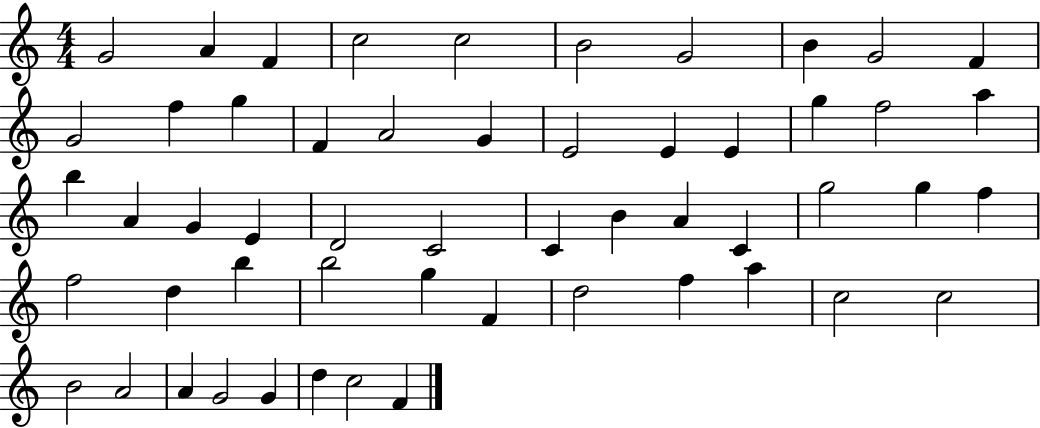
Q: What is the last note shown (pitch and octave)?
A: F4